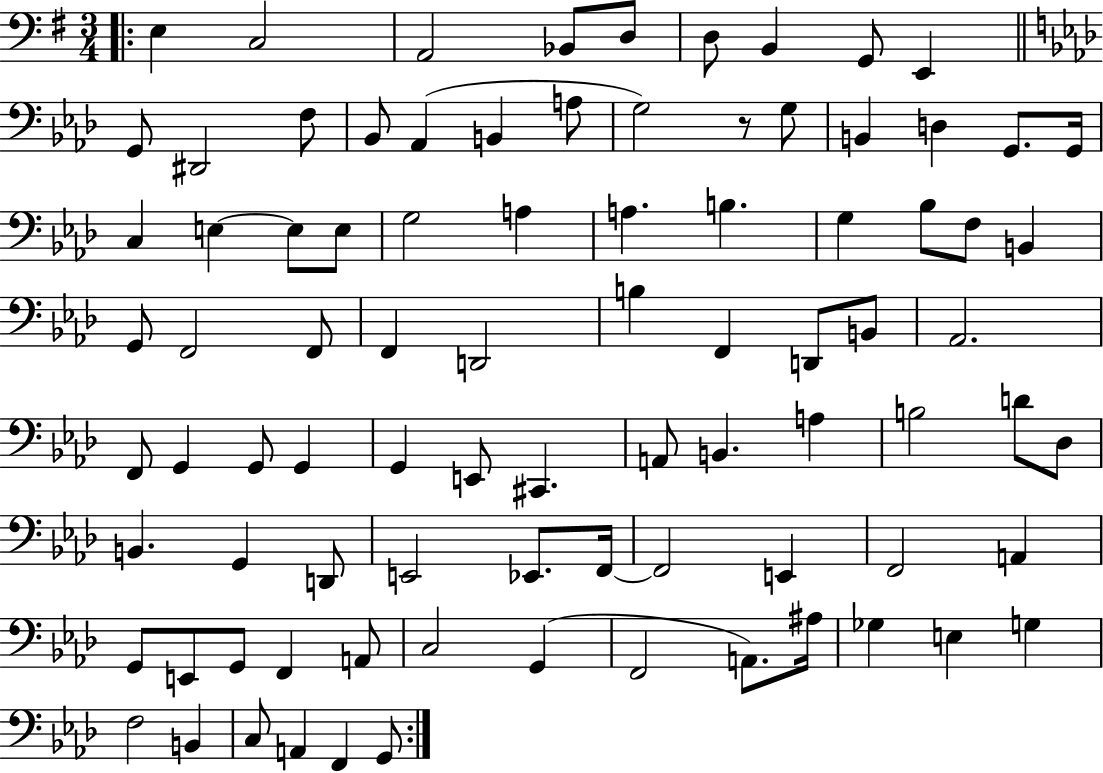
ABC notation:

X:1
T:
M:3/4
L:1/8
K:G clef=bass
|: E,2 C,4 | A,,4 _B,, D, | D, B,,2 G,, E,,2 ||
K:Ab clef=bass
G,, ^D,,4 F, | B,, (A,,2 =B,,2 =A, | G,4) z G, | =B,,2 =D,2 G,,3/2 G,,/2 |
C,2 =E,2- =E, =E, | G,4 =A,2 | =A,3 =B,3 | G,2 B, F, =B,,2 |
G,, F,,4 F,, | F,,2 =D,,4 | =B,2 F,,2 =D,, =B,, | A,,6 |
F,, G,,2 G,, G,,2 | G,,2 =E,, ^C,,3 | =A,, =B,,3 =A,2 | =B,4 =D _D, |
=B,,3 G,,2 =D,, | =E,,4 _E,,3/2 F,,/2- | F,,4 =E,,2 | F,,4 =A,,2 |
G,, =E,, G,, F,,2 =A,, | C,4 (G,,2 | F,,4 =A,,3/2) ^A,/2 | _G,2 =E,2 =G,2 |
F,4 =B,,2 | C, =A,,2 F,,2 G,, :|